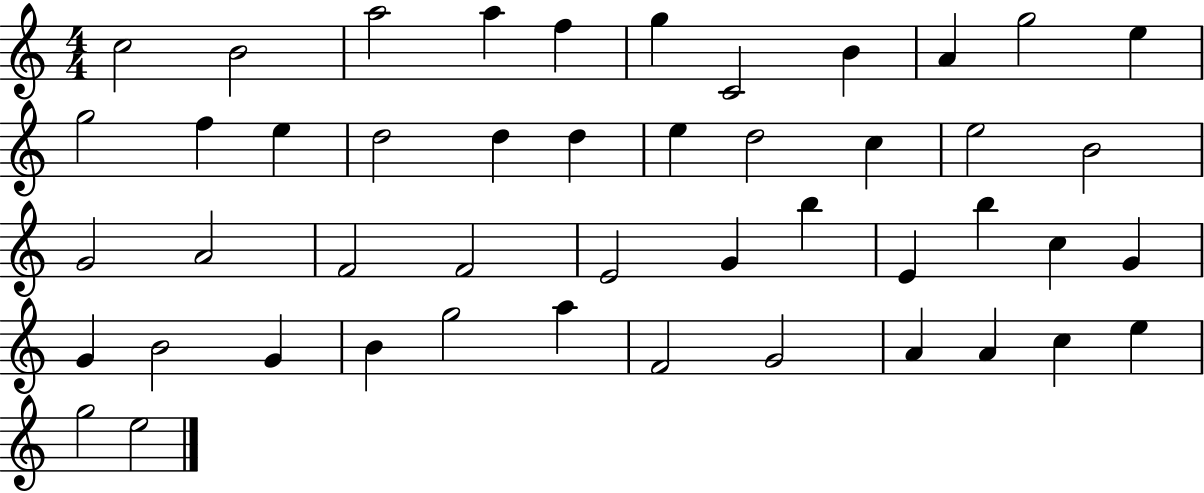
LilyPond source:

{
  \clef treble
  \numericTimeSignature
  \time 4/4
  \key c \major
  c''2 b'2 | a''2 a''4 f''4 | g''4 c'2 b'4 | a'4 g''2 e''4 | \break g''2 f''4 e''4 | d''2 d''4 d''4 | e''4 d''2 c''4 | e''2 b'2 | \break g'2 a'2 | f'2 f'2 | e'2 g'4 b''4 | e'4 b''4 c''4 g'4 | \break g'4 b'2 g'4 | b'4 g''2 a''4 | f'2 g'2 | a'4 a'4 c''4 e''4 | \break g''2 e''2 | \bar "|."
}